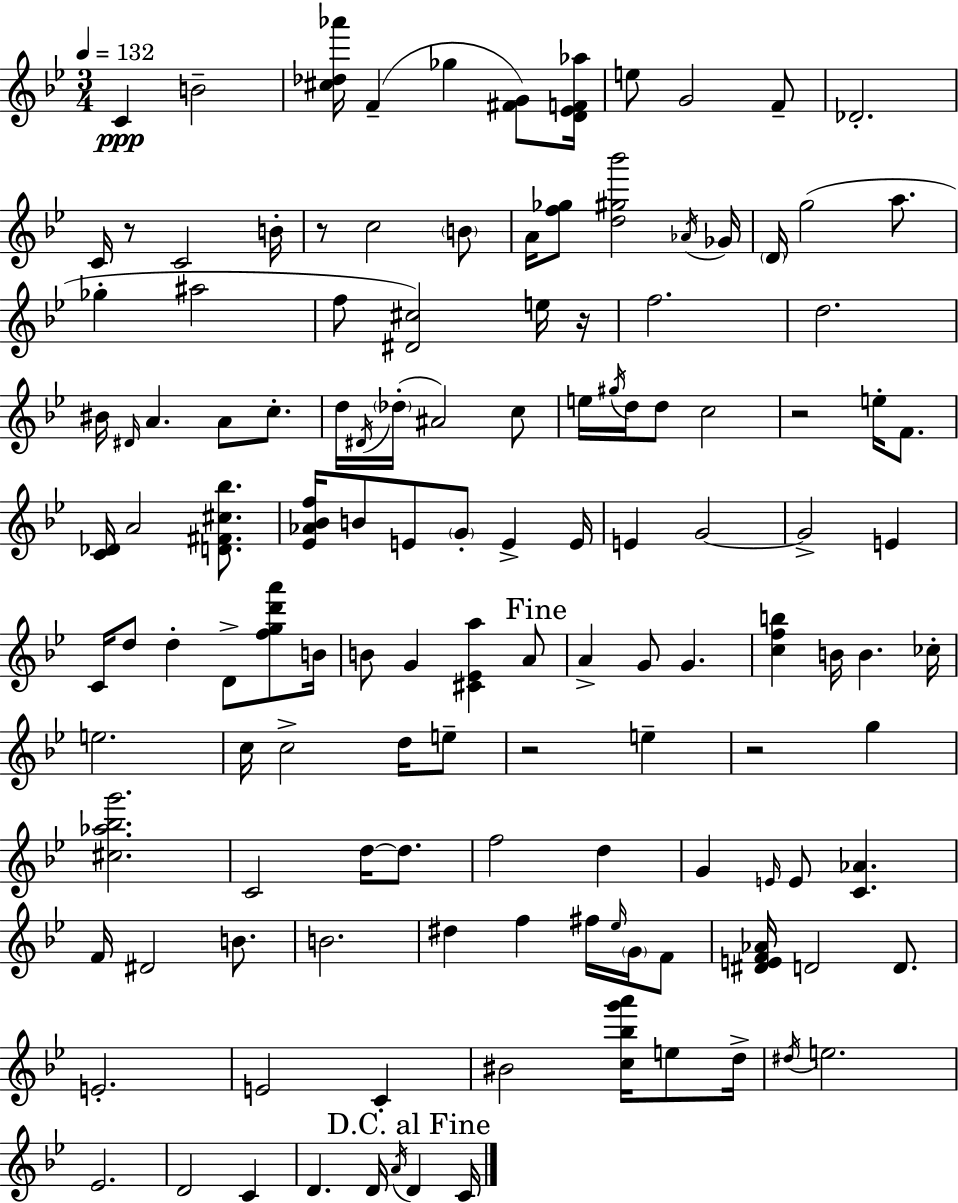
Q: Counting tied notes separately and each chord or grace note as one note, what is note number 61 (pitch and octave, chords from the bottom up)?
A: E4